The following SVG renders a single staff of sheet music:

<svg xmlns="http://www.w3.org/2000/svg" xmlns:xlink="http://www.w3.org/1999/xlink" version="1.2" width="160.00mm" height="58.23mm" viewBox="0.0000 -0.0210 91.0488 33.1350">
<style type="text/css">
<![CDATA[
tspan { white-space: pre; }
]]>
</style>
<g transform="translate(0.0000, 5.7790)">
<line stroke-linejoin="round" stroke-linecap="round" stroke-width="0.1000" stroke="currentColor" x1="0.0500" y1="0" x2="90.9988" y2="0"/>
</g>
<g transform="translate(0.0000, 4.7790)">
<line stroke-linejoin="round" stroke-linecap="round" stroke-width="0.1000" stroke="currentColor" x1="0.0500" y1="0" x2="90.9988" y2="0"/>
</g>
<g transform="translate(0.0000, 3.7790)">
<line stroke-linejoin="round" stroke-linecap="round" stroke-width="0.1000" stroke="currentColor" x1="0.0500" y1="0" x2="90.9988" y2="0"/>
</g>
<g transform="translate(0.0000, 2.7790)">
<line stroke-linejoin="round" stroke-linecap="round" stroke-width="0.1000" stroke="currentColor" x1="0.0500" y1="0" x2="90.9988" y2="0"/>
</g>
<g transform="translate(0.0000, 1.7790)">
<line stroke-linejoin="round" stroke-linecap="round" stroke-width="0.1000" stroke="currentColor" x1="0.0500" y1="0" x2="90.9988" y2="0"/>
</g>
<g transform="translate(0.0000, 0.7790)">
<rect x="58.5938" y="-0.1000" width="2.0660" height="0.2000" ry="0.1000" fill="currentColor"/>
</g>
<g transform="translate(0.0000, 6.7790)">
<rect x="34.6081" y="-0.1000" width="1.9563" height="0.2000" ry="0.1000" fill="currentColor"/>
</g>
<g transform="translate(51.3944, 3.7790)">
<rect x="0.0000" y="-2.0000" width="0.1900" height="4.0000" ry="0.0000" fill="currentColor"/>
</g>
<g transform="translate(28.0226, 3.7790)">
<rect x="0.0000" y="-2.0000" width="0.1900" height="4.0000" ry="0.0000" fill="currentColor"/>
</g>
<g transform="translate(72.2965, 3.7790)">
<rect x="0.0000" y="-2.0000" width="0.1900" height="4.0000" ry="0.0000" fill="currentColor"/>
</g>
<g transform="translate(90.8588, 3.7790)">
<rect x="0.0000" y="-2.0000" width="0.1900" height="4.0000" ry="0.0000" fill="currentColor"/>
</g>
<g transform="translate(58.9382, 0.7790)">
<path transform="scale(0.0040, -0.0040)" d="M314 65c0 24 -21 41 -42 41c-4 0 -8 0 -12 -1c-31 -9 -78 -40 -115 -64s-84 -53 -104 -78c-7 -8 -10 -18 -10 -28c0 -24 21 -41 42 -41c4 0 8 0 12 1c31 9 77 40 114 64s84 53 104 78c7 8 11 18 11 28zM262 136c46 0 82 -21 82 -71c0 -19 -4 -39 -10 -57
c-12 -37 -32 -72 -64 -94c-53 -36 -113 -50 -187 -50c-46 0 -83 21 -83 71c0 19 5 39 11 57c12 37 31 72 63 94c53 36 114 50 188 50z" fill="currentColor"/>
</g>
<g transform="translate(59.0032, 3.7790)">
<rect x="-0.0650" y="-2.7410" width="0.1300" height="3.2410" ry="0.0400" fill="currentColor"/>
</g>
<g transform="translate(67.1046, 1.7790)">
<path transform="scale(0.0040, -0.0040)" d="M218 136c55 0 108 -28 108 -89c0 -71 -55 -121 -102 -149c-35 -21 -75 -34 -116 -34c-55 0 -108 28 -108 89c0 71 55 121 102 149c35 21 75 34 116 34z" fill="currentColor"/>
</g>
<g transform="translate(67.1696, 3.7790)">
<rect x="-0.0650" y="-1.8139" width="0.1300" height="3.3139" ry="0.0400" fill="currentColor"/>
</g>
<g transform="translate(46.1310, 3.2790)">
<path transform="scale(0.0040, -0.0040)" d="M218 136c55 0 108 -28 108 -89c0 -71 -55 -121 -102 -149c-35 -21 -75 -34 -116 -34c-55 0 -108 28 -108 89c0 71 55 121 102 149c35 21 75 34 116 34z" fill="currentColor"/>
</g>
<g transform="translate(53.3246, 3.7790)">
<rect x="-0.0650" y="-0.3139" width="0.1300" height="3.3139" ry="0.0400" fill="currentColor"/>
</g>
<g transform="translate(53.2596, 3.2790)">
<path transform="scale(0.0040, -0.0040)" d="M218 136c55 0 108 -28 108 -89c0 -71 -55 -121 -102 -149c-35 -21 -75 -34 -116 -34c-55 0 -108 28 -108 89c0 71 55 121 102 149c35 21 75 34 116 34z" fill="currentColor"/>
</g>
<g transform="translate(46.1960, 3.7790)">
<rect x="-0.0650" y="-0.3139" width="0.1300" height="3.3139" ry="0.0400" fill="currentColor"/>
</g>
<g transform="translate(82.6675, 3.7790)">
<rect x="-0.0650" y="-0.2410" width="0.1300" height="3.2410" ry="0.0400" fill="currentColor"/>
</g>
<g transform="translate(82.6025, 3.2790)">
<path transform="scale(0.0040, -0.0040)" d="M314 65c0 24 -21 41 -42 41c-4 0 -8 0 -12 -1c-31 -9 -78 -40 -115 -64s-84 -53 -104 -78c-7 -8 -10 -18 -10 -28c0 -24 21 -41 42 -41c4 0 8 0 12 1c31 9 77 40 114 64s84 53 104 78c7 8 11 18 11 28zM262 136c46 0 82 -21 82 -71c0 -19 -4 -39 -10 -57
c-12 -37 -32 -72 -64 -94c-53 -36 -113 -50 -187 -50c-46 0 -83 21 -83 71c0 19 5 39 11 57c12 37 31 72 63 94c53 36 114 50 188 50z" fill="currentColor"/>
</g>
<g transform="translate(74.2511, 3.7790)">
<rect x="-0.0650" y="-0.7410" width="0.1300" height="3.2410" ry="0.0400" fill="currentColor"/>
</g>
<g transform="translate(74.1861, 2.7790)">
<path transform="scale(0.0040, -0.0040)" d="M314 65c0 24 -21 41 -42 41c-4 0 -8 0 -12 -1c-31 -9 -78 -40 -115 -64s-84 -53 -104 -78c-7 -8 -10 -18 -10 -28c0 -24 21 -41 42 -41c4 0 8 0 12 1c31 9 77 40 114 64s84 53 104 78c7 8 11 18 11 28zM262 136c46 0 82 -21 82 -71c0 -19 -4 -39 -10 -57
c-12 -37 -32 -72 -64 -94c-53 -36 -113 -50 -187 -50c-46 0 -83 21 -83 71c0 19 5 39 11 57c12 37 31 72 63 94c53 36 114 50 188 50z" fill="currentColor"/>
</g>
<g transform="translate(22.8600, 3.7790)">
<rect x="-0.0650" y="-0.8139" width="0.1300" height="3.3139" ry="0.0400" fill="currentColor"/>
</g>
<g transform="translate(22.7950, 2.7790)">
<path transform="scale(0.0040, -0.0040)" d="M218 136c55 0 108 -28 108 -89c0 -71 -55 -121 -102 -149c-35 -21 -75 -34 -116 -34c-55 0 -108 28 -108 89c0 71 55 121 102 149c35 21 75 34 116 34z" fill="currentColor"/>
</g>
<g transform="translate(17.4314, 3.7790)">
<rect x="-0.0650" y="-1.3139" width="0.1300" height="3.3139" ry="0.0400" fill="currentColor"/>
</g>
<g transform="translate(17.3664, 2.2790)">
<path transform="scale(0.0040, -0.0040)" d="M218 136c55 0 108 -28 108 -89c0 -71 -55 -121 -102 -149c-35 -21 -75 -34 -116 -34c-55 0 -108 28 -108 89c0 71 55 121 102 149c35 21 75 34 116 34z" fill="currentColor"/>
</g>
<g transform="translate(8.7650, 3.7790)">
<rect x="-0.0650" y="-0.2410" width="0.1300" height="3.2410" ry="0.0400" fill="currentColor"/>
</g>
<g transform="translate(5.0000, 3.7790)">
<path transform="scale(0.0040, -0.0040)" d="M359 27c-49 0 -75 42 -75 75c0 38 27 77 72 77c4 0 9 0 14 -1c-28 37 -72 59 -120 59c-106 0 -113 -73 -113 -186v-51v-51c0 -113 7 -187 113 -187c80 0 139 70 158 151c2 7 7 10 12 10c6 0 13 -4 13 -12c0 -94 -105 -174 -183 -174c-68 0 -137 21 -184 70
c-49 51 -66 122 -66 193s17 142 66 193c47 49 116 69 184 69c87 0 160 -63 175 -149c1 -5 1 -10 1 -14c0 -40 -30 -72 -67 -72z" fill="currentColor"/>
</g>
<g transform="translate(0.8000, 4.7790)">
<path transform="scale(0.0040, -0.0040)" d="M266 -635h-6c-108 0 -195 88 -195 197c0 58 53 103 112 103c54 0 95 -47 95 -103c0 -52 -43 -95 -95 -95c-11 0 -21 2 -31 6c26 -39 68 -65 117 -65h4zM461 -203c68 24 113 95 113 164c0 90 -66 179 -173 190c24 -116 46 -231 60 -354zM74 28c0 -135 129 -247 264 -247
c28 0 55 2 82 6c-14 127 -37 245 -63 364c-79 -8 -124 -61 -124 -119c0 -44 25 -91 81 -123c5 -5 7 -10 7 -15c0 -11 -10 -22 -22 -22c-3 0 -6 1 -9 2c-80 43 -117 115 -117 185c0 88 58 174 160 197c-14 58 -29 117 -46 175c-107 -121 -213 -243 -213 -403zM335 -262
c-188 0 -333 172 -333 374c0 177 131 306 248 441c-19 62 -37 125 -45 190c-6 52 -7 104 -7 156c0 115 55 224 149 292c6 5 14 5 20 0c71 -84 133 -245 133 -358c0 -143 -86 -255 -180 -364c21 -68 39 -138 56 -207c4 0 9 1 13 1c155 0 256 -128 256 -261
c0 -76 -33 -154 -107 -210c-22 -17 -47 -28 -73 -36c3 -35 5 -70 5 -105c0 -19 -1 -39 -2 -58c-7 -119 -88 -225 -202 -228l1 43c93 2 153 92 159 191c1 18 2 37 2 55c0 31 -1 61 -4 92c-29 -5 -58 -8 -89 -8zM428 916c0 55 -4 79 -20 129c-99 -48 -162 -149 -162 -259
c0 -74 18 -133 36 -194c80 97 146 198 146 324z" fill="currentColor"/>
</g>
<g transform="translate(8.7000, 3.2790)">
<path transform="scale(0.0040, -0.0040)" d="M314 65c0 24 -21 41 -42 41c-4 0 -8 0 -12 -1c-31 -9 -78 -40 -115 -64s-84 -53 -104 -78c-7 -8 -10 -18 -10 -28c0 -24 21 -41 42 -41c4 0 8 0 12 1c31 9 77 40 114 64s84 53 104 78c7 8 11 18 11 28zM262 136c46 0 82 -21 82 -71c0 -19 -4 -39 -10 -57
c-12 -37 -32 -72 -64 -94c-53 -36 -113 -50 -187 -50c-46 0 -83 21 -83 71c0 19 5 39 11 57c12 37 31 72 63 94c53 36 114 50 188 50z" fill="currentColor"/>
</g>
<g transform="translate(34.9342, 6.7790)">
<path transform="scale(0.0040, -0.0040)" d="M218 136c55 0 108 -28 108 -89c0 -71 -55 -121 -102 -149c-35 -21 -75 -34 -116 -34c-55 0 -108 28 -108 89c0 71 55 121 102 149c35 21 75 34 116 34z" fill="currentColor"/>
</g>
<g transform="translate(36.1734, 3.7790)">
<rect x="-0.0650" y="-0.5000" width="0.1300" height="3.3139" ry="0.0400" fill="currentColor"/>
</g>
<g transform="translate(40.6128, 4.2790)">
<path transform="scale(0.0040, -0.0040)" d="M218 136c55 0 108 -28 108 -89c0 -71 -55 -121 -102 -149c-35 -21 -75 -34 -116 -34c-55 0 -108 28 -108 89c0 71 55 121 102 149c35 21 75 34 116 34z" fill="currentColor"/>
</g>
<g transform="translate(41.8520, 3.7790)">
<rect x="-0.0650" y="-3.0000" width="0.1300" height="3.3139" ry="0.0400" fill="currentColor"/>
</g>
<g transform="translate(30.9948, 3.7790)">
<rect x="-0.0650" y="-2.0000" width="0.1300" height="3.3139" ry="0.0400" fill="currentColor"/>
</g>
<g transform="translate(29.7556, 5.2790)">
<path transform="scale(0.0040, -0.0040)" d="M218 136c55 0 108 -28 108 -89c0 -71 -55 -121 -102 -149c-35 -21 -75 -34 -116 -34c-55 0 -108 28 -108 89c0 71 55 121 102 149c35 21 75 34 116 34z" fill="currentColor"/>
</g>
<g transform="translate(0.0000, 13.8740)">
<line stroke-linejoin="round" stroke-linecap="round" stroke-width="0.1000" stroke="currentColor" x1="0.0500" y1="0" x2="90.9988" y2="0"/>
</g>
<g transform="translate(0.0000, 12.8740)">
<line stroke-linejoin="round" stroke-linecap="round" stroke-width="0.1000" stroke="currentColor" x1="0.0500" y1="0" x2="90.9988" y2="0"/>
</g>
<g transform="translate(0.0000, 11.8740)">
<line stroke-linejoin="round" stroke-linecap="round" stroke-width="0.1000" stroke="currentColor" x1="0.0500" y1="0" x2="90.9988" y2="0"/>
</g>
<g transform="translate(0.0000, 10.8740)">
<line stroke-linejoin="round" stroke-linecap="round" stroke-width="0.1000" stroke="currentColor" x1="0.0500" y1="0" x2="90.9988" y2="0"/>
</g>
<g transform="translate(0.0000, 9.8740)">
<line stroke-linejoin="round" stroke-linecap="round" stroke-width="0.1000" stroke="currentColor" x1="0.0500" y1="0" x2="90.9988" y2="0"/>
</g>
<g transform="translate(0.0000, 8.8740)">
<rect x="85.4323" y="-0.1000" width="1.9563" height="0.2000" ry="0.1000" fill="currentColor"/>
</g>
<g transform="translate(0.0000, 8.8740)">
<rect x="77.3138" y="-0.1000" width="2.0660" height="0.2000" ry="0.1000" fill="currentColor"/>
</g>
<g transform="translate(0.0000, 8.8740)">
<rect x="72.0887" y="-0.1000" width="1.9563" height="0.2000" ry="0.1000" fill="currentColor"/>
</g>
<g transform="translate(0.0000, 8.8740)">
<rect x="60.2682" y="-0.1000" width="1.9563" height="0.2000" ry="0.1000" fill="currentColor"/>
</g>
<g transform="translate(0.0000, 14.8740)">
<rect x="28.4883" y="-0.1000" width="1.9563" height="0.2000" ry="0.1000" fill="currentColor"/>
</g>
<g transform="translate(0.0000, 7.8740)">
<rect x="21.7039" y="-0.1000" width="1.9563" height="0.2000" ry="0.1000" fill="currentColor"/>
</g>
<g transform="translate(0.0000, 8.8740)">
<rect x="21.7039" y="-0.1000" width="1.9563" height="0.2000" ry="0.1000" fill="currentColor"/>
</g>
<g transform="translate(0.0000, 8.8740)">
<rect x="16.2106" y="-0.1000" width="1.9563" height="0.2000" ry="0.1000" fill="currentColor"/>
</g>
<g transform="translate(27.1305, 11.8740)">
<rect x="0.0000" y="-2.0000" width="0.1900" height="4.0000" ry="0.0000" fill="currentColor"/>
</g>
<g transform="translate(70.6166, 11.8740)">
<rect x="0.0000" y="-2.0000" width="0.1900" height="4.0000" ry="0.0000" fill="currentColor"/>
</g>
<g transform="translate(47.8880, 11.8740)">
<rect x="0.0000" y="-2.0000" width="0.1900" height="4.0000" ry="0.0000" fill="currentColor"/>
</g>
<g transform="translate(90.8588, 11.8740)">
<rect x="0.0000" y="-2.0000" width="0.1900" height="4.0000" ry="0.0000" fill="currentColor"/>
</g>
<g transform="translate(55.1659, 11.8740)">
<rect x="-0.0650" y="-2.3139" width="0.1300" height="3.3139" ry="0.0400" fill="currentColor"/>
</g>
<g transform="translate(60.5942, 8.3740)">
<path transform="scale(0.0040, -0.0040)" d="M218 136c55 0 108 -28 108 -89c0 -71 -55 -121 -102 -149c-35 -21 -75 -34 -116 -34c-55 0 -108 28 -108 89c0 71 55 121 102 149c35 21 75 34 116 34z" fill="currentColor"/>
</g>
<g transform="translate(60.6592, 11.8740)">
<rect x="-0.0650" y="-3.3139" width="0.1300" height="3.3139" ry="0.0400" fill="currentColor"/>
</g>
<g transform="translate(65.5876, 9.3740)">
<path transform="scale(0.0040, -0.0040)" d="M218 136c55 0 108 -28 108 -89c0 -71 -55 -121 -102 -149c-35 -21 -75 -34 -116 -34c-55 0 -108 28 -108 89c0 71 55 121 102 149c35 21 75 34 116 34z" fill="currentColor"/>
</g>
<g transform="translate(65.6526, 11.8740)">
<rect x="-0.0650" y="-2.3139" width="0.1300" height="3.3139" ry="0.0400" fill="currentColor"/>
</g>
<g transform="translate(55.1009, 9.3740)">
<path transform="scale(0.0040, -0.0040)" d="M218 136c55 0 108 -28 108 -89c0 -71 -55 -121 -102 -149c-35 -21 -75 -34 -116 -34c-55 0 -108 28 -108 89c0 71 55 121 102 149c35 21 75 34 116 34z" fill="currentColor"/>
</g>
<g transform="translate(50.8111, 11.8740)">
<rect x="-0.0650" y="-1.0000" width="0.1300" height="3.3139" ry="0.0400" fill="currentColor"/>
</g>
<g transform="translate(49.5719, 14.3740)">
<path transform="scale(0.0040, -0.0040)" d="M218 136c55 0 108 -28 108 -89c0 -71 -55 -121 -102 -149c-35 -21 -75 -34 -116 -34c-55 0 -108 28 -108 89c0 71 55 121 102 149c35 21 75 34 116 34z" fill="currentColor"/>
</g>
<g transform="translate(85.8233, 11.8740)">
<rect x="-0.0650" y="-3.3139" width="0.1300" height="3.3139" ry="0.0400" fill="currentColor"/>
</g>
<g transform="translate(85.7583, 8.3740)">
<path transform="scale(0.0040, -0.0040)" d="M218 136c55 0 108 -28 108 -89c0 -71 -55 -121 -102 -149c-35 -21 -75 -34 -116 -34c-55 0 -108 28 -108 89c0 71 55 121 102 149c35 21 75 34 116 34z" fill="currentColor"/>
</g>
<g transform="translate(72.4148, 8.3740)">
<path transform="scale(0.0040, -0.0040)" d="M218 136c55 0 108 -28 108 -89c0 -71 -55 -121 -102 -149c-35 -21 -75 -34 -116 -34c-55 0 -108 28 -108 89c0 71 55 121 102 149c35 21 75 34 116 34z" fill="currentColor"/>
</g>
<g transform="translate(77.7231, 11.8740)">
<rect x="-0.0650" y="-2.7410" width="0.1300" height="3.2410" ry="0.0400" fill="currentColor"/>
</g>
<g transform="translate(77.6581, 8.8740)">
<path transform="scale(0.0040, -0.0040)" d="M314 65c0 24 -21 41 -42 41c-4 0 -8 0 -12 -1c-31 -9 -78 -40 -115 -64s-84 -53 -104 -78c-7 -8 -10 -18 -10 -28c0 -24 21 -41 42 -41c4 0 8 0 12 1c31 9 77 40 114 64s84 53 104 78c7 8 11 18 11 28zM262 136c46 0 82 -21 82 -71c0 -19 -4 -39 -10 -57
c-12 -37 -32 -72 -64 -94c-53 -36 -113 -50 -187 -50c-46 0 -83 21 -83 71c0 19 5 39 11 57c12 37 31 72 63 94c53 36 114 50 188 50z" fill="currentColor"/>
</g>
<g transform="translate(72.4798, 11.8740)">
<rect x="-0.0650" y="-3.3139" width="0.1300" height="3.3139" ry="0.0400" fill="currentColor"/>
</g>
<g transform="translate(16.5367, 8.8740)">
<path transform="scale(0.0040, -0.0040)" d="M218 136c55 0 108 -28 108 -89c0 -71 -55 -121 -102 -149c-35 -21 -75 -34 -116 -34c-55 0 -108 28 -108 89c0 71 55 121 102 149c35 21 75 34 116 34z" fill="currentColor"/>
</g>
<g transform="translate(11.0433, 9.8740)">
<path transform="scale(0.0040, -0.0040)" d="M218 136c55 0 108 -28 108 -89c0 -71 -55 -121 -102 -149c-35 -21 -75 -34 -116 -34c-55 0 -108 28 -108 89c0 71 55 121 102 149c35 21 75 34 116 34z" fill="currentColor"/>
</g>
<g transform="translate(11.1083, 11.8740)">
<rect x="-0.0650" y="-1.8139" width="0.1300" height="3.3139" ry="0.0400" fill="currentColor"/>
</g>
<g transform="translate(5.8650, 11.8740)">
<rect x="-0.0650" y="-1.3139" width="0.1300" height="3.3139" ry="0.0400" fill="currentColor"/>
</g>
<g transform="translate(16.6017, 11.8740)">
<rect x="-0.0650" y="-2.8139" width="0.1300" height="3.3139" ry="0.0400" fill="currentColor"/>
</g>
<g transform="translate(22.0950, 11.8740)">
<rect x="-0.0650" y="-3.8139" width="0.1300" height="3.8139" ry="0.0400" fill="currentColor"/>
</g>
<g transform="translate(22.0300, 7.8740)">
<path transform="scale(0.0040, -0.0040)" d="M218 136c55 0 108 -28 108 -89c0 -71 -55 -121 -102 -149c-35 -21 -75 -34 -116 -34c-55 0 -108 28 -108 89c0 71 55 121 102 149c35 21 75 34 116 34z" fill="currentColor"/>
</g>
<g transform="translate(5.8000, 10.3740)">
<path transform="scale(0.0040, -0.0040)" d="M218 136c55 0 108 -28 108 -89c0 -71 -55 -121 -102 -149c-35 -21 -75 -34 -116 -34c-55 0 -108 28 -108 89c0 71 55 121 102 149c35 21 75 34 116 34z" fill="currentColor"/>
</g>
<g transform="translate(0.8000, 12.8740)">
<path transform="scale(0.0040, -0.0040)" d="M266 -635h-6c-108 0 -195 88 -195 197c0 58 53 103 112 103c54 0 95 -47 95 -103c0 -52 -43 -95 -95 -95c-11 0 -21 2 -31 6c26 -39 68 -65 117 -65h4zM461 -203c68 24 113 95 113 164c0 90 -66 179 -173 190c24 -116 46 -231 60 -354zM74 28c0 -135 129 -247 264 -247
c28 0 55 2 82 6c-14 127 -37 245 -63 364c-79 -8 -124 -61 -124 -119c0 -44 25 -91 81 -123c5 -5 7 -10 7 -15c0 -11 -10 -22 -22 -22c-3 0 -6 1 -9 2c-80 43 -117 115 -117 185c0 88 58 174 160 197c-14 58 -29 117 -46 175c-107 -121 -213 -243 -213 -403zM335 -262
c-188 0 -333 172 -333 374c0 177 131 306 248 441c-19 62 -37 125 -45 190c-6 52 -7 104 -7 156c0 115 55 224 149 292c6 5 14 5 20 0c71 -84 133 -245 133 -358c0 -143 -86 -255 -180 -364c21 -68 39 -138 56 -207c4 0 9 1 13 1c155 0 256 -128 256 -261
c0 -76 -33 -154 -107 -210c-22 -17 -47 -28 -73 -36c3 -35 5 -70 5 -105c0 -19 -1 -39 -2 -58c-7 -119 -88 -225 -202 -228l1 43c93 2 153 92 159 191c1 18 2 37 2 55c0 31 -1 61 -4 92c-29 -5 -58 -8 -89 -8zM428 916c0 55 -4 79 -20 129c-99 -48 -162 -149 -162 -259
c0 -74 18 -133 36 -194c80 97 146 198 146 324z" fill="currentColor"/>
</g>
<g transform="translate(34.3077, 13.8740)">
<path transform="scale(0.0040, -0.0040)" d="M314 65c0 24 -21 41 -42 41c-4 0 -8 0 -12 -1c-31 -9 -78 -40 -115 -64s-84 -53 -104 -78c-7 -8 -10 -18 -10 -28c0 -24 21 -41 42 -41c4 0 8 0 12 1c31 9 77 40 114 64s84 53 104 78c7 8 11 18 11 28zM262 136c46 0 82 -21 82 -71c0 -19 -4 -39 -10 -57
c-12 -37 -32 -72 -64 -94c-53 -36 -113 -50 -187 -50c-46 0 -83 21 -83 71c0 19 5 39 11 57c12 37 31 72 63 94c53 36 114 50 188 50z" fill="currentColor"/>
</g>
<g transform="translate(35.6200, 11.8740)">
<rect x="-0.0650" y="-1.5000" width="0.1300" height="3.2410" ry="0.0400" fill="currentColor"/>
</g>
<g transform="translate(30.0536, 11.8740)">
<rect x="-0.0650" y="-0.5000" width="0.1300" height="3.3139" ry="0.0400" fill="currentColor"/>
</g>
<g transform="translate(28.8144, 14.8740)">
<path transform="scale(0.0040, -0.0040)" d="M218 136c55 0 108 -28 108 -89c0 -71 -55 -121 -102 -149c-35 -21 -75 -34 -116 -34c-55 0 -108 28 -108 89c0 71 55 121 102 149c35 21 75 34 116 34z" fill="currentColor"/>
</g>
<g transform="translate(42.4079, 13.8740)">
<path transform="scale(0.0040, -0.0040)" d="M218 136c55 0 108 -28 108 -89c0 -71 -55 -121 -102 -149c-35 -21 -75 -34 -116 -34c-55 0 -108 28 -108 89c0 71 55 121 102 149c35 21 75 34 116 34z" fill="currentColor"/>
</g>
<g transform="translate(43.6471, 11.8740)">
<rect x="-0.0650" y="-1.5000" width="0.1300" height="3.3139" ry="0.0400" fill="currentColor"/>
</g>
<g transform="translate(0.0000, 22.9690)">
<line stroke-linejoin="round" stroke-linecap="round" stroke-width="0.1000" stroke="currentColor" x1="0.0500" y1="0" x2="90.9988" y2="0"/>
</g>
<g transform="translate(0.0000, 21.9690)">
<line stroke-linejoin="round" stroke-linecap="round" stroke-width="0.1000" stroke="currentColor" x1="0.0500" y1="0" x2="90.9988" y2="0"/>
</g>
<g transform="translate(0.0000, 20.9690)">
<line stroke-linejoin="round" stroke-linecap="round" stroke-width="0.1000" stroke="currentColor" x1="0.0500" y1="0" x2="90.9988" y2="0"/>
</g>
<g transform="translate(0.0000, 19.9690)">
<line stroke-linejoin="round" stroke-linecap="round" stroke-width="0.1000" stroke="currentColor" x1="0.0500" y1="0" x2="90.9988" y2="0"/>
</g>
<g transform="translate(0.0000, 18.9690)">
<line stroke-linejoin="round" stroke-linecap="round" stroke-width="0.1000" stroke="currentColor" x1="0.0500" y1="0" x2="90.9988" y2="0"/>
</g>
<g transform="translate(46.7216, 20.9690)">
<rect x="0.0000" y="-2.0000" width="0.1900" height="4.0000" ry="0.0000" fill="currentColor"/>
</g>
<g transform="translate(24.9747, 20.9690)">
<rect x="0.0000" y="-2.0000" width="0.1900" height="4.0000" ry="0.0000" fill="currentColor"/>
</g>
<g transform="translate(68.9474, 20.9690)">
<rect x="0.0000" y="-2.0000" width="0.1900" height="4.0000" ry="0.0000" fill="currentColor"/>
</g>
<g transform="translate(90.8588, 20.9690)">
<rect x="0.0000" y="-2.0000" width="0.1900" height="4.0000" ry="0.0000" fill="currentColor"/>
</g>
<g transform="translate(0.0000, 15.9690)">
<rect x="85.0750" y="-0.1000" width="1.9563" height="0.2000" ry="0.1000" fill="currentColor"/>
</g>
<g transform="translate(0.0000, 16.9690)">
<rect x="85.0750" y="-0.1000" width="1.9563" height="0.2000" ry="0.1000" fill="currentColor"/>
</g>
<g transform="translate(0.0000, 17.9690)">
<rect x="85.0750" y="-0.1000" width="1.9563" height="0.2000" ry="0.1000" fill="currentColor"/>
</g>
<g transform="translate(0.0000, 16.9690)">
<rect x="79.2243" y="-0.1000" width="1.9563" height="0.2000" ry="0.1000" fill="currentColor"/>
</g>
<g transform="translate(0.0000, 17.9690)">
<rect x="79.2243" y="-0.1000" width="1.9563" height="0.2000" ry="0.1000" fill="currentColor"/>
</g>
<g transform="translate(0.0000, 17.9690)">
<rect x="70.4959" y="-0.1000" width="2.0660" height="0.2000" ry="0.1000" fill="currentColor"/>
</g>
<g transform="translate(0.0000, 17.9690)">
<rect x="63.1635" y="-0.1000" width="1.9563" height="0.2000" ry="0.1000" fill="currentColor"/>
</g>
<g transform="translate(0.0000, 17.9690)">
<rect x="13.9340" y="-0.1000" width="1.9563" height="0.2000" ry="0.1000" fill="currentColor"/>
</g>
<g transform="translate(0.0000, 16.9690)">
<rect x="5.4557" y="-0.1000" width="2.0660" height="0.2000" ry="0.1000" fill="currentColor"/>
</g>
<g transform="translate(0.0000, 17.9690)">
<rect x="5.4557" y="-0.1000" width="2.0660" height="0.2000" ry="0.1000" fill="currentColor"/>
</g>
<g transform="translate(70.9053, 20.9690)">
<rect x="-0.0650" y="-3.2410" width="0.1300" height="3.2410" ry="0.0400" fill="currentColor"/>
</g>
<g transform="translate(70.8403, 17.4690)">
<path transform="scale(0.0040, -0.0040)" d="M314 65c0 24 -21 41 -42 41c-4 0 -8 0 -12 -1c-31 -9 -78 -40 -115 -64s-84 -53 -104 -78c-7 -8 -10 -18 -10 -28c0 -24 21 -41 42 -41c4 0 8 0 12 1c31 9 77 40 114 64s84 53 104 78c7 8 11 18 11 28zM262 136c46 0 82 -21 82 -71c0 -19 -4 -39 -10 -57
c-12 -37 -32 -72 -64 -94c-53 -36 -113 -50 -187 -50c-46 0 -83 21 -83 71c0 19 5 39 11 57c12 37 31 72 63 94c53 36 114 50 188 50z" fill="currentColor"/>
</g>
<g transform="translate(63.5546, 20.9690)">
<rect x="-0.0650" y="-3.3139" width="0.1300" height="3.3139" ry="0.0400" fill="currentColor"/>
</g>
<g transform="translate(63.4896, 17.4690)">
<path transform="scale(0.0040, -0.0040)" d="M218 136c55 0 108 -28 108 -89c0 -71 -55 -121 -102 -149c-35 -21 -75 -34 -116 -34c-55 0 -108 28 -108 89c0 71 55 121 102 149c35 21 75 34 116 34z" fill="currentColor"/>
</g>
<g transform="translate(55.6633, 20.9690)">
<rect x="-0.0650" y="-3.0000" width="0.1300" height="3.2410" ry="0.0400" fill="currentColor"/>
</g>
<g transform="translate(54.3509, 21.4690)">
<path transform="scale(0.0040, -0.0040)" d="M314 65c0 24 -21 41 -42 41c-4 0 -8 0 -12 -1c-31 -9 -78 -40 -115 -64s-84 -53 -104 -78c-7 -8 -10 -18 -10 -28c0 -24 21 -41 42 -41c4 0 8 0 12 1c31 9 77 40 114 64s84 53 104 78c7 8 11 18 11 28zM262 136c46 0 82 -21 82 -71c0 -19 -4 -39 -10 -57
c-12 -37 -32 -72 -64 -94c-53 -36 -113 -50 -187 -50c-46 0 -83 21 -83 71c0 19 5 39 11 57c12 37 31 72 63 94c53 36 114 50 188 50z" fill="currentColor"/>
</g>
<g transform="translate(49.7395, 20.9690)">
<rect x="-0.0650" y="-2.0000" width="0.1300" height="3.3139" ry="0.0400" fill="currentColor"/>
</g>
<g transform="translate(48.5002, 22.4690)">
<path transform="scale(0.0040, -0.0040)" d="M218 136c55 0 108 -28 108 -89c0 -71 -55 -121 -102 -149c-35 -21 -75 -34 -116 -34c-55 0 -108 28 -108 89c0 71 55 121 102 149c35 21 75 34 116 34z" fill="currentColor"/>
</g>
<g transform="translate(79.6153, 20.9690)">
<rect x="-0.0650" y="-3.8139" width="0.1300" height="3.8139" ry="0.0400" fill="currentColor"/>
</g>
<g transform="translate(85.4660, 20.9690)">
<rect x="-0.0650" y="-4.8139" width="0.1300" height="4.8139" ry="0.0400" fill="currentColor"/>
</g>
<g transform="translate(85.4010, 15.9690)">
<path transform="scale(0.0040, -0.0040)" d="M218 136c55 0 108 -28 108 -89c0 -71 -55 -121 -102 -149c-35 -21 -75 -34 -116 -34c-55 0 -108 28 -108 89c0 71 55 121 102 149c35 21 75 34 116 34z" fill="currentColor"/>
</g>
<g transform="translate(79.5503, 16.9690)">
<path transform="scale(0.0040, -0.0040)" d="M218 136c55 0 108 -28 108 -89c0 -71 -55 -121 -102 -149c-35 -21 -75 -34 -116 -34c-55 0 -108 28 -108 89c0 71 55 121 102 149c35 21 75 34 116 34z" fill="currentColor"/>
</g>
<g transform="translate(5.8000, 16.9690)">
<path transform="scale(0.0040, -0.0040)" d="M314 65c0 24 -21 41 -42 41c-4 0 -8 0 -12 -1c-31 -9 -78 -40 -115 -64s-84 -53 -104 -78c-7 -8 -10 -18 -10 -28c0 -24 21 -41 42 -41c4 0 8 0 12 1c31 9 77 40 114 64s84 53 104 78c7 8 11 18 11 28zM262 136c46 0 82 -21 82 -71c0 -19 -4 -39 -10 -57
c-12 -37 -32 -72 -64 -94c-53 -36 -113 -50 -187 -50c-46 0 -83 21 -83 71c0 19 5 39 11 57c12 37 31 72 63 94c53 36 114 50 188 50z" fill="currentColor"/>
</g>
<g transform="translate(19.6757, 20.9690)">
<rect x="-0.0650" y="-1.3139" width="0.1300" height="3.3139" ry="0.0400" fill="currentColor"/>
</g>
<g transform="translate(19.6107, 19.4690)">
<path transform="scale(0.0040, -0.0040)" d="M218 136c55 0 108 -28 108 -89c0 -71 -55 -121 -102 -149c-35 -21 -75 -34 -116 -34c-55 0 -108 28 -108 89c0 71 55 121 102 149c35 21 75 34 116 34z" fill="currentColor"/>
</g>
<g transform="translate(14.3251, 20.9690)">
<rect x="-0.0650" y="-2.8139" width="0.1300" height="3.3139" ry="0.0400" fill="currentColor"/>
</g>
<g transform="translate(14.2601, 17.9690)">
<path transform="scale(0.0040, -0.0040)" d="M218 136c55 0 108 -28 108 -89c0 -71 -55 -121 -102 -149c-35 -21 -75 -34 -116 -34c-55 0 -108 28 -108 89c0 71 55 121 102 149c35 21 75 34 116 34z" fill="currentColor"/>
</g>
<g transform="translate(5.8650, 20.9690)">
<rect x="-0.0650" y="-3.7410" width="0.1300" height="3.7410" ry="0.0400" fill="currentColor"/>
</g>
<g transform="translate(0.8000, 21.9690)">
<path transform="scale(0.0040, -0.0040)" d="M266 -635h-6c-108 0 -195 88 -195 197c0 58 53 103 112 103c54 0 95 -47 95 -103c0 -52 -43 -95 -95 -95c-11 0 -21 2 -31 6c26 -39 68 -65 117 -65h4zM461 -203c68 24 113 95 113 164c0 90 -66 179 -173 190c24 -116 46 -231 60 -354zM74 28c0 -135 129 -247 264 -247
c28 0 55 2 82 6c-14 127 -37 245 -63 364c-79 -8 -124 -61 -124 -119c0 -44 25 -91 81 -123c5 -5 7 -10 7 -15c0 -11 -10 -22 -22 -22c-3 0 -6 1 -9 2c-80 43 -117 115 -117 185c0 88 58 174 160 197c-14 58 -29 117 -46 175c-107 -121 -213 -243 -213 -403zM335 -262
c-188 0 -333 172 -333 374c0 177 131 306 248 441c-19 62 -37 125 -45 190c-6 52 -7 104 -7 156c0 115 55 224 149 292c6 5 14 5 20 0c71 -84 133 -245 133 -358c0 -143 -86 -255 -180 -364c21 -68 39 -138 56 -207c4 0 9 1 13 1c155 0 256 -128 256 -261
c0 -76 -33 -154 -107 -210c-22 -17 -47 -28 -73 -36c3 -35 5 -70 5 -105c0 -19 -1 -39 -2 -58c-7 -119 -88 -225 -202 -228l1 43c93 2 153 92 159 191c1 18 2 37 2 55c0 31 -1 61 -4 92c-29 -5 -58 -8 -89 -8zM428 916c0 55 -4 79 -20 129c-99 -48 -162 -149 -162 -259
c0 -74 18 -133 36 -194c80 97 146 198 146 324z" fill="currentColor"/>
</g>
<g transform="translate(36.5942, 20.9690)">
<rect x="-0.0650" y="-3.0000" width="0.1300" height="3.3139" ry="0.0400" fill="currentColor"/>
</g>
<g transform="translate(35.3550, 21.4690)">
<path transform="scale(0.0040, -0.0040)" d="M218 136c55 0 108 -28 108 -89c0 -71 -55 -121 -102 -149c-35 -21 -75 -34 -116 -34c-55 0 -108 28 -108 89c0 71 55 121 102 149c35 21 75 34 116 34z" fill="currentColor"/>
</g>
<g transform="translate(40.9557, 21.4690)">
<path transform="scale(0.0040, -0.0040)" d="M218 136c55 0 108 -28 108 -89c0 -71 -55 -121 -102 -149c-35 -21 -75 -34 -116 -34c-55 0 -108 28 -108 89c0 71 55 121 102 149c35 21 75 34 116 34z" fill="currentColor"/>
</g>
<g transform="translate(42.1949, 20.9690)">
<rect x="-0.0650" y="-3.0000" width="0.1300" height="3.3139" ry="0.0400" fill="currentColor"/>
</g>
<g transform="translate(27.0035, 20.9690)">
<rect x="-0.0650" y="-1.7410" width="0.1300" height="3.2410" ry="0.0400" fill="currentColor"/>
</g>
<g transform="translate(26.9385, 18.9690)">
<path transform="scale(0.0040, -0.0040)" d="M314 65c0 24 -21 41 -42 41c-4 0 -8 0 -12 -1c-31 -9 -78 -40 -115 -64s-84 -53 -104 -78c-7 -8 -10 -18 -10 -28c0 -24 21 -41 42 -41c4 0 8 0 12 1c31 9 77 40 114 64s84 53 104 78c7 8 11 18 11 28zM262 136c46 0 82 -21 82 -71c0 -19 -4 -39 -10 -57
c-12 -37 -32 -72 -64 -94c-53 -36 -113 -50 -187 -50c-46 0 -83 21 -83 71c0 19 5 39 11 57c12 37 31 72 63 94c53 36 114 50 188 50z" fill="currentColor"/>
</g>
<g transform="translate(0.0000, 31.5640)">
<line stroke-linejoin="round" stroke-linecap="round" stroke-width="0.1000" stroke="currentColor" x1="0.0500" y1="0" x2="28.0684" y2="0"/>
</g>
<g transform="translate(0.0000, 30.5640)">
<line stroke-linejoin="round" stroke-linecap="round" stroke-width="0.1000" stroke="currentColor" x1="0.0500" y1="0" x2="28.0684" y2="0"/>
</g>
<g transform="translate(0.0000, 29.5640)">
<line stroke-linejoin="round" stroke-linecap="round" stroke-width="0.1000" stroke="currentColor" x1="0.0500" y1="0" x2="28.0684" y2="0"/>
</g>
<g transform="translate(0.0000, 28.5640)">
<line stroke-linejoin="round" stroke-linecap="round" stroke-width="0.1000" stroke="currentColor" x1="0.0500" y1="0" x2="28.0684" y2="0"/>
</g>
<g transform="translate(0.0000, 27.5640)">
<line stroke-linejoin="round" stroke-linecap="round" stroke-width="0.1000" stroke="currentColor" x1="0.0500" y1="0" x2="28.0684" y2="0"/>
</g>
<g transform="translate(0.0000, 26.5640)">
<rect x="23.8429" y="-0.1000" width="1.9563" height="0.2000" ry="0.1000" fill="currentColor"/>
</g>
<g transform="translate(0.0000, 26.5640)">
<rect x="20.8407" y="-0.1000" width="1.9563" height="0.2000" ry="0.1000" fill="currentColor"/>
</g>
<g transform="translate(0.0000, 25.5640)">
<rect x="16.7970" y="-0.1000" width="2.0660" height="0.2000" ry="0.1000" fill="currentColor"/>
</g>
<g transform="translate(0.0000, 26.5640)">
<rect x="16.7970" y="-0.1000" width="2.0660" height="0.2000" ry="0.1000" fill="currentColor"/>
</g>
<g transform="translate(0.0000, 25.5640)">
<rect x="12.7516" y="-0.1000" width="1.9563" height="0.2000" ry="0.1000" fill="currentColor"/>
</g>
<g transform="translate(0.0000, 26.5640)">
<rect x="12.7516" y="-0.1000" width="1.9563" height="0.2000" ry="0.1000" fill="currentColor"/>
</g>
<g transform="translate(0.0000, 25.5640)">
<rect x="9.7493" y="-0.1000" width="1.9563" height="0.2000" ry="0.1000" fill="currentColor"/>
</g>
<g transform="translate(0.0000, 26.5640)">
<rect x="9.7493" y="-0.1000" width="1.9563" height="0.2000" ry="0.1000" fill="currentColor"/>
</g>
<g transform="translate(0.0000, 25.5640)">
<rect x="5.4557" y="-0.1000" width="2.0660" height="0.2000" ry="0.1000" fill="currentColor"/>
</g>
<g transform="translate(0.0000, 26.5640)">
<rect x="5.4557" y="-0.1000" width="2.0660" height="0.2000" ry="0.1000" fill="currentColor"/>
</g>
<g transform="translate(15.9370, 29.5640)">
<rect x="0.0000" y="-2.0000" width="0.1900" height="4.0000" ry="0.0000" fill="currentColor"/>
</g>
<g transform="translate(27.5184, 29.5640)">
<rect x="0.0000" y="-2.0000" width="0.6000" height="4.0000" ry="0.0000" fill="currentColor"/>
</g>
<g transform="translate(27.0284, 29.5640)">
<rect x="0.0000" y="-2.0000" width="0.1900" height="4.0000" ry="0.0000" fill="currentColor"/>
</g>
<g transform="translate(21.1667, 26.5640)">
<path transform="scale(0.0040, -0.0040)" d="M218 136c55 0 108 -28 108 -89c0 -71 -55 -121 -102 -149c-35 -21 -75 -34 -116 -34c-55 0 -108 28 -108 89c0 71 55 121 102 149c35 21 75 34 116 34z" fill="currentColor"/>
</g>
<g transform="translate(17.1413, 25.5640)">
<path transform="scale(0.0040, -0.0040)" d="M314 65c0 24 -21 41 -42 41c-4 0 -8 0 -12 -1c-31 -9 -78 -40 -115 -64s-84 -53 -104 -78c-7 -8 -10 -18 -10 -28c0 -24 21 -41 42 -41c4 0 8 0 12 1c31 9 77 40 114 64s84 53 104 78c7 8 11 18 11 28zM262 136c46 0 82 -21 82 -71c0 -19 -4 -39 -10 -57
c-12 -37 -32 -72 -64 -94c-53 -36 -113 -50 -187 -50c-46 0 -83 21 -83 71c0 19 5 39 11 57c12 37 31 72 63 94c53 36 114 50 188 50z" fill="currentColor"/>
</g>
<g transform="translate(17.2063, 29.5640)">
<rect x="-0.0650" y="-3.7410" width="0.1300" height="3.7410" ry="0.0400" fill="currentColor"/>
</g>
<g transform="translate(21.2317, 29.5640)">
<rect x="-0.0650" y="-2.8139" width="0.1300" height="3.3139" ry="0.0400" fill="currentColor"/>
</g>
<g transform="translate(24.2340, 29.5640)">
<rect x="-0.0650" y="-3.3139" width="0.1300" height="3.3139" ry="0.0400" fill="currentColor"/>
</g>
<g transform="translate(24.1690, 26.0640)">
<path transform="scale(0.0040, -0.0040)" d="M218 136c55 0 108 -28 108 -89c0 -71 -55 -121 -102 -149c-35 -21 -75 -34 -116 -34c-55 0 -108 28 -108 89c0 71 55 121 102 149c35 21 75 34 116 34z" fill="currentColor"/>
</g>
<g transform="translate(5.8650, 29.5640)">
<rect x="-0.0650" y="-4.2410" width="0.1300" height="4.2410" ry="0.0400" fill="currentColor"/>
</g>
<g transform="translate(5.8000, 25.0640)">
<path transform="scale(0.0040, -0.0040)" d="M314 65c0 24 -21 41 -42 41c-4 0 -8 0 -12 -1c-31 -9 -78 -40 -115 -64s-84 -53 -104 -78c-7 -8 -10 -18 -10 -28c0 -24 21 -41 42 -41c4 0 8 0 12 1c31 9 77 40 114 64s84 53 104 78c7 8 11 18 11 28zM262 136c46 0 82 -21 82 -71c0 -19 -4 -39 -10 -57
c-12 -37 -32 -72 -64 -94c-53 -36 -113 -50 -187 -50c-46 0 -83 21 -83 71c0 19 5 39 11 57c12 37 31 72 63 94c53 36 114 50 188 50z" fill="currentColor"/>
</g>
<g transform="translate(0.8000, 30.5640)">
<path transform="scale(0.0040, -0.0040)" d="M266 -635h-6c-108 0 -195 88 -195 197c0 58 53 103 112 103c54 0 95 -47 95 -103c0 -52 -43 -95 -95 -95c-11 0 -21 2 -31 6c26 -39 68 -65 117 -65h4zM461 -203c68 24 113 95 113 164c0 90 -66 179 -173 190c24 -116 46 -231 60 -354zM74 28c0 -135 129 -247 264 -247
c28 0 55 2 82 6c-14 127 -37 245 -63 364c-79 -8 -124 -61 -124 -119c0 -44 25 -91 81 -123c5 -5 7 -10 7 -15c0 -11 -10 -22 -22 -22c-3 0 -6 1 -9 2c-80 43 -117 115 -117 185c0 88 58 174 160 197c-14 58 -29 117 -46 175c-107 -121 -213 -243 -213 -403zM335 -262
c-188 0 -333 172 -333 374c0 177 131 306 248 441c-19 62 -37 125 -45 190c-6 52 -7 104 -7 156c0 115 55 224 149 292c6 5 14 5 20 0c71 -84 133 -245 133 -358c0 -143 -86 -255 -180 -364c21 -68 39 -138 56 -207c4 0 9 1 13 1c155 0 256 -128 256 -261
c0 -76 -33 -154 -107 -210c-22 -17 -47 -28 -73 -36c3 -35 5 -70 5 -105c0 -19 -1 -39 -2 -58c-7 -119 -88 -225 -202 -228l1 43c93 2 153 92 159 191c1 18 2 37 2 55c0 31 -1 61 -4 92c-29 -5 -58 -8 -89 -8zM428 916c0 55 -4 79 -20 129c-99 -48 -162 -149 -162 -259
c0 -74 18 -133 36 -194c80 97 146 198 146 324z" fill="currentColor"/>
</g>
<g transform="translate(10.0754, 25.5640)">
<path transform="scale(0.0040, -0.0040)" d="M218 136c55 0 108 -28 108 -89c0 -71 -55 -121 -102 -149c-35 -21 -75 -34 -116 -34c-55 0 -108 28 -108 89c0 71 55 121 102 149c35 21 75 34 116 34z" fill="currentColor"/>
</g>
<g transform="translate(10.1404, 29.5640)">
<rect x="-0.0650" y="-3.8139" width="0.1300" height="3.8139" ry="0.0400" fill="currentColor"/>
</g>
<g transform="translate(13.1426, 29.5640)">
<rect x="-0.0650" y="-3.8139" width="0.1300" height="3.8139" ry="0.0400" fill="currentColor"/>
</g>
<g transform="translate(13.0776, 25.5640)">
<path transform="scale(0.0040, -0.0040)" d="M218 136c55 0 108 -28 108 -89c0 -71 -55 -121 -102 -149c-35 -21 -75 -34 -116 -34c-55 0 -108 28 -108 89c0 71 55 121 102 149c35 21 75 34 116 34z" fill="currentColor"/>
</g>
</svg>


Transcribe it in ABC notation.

X:1
T:
M:C
L:1/8
K:C
c4 e2 d2 | F2 C2 A2 c2 | c2 a4 f2 | d4 c4 |
e2 f2 a2 c'2 | C2 E4 E2 | D2 g2 b2 g2 | b2 a4 b2 |
c'4 a2 e2 | f4 A2 A2 | F2 A4 b2 | b4 c'2 e'2 |
d'4 c'2 c'2 | c'4 a2 b2 |]